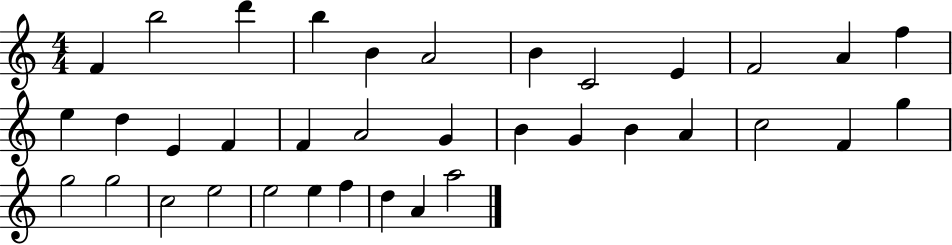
{
  \clef treble
  \numericTimeSignature
  \time 4/4
  \key c \major
  f'4 b''2 d'''4 | b''4 b'4 a'2 | b'4 c'2 e'4 | f'2 a'4 f''4 | \break e''4 d''4 e'4 f'4 | f'4 a'2 g'4 | b'4 g'4 b'4 a'4 | c''2 f'4 g''4 | \break g''2 g''2 | c''2 e''2 | e''2 e''4 f''4 | d''4 a'4 a''2 | \break \bar "|."
}